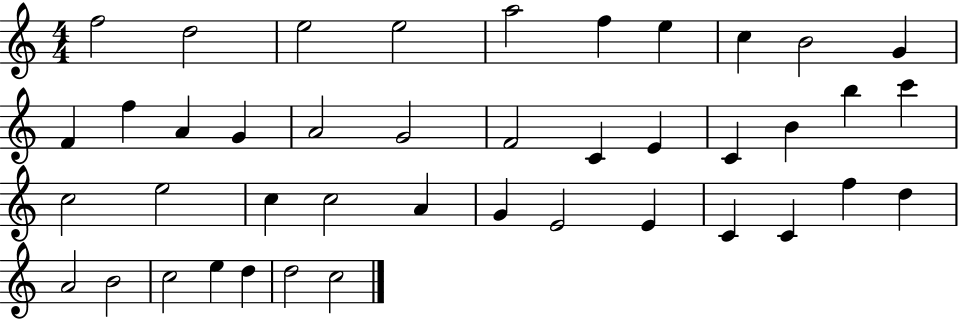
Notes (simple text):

F5/h D5/h E5/h E5/h A5/h F5/q E5/q C5/q B4/h G4/q F4/q F5/q A4/q G4/q A4/h G4/h F4/h C4/q E4/q C4/q B4/q B5/q C6/q C5/h E5/h C5/q C5/h A4/q G4/q E4/h E4/q C4/q C4/q F5/q D5/q A4/h B4/h C5/h E5/q D5/q D5/h C5/h